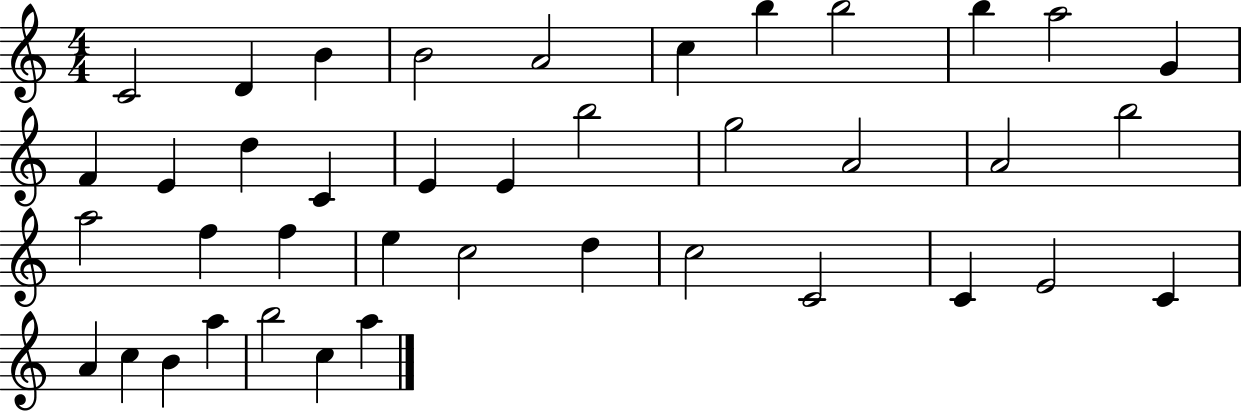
{
  \clef treble
  \numericTimeSignature
  \time 4/4
  \key c \major
  c'2 d'4 b'4 | b'2 a'2 | c''4 b''4 b''2 | b''4 a''2 g'4 | \break f'4 e'4 d''4 c'4 | e'4 e'4 b''2 | g''2 a'2 | a'2 b''2 | \break a''2 f''4 f''4 | e''4 c''2 d''4 | c''2 c'2 | c'4 e'2 c'4 | \break a'4 c''4 b'4 a''4 | b''2 c''4 a''4 | \bar "|."
}